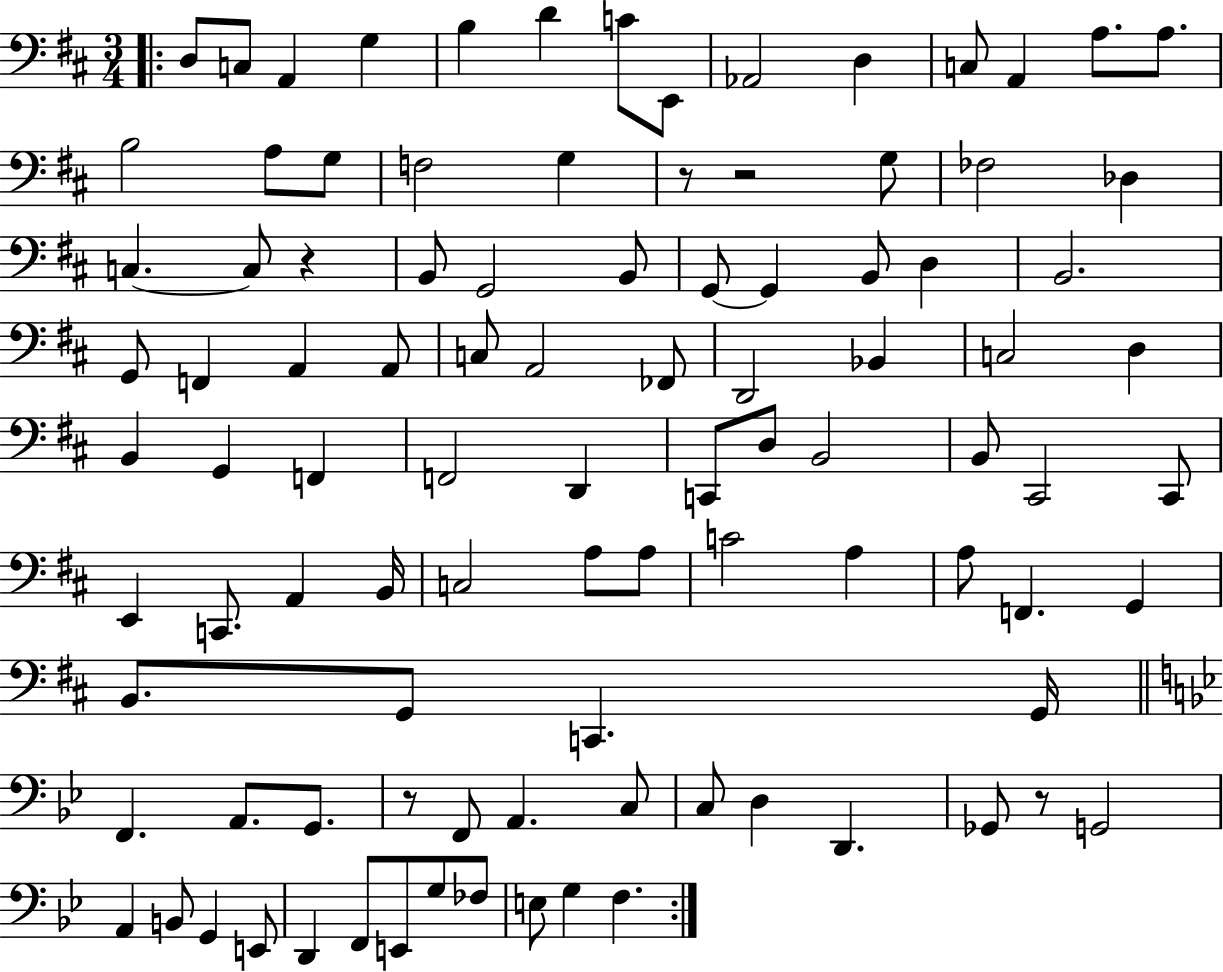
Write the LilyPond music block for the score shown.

{
  \clef bass
  \numericTimeSignature
  \time 3/4
  \key d \major
  \repeat volta 2 { \bar ".|:" d8 c8 a,4 g4 | b4 d'4 c'8 e,8 | aes,2 d4 | c8 a,4 a8. a8. | \break b2 a8 g8 | f2 g4 | r8 r2 g8 | fes2 des4 | \break c4.~ c8 r4 | b,8 g,2 b,8 | g,8~ g,4 b,8 d4 | b,2. | \break g,8 f,4 a,4 a,8 | c8 a,2 fes,8 | d,2 bes,4 | c2 d4 | \break b,4 g,4 f,4 | f,2 d,4 | c,8 d8 b,2 | b,8 cis,2 cis,8 | \break e,4 c,8. a,4 b,16 | c2 a8 a8 | c'2 a4 | a8 f,4. g,4 | \break b,8. g,8 c,4. g,16 | \bar "||" \break \key bes \major f,4. a,8. g,8. | r8 f,8 a,4. c8 | c8 d4 d,4. | ges,8 r8 g,2 | \break a,4 b,8 g,4 e,8 | d,4 f,8 e,8 g8 fes8 | e8 g4 f4. | }
}